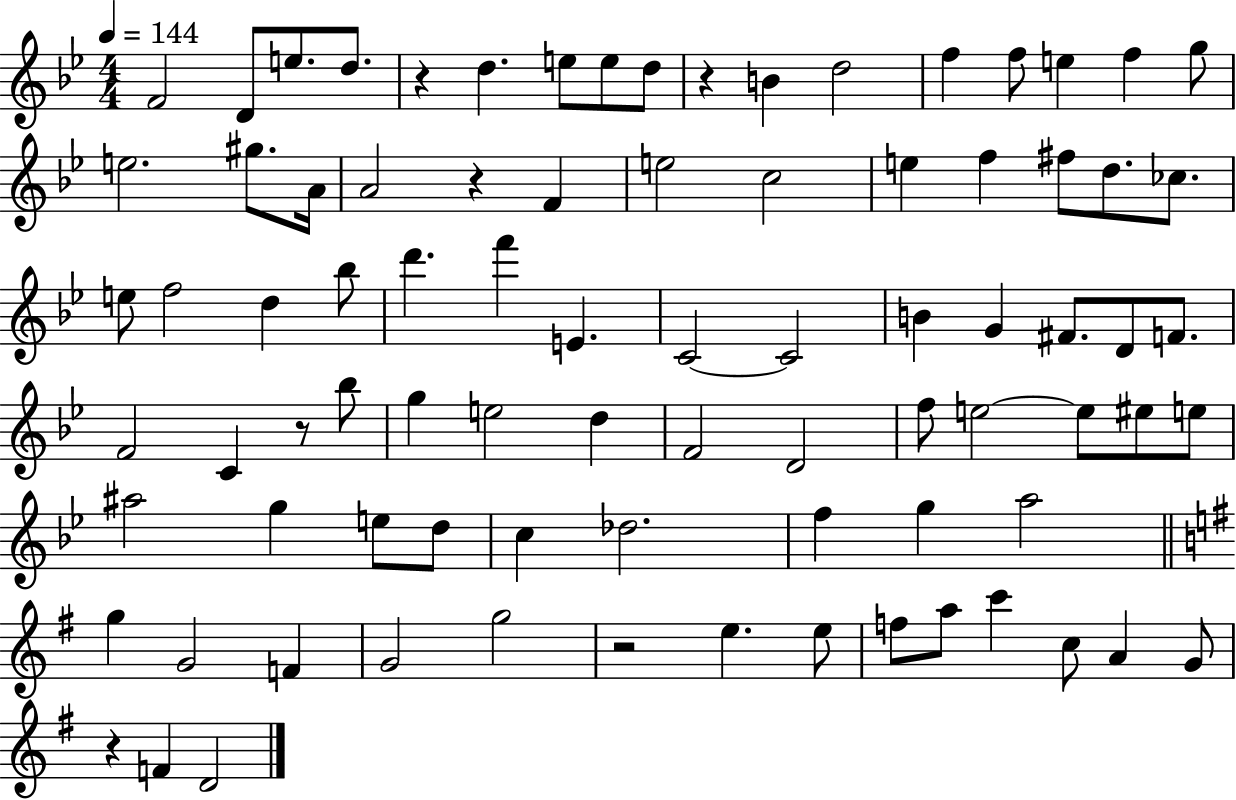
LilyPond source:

{
  \clef treble
  \numericTimeSignature
  \time 4/4
  \key bes \major
  \tempo 4 = 144
  f'2 d'8 e''8. d''8. | r4 d''4. e''8 e''8 d''8 | r4 b'4 d''2 | f''4 f''8 e''4 f''4 g''8 | \break e''2. gis''8. a'16 | a'2 r4 f'4 | e''2 c''2 | e''4 f''4 fis''8 d''8. ces''8. | \break e''8 f''2 d''4 bes''8 | d'''4. f'''4 e'4. | c'2~ c'2 | b'4 g'4 fis'8. d'8 f'8. | \break f'2 c'4 r8 bes''8 | g''4 e''2 d''4 | f'2 d'2 | f''8 e''2~ e''8 eis''8 e''8 | \break ais''2 g''4 e''8 d''8 | c''4 des''2. | f''4 g''4 a''2 | \bar "||" \break \key e \minor g''4 g'2 f'4 | g'2 g''2 | r2 e''4. e''8 | f''8 a''8 c'''4 c''8 a'4 g'8 | \break r4 f'4 d'2 | \bar "|."
}